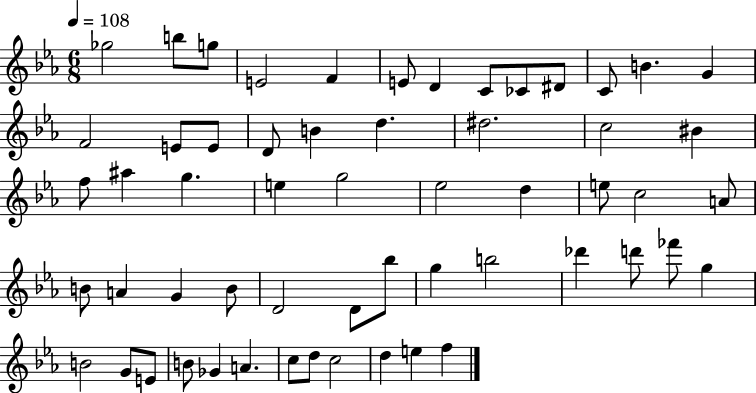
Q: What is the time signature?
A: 6/8